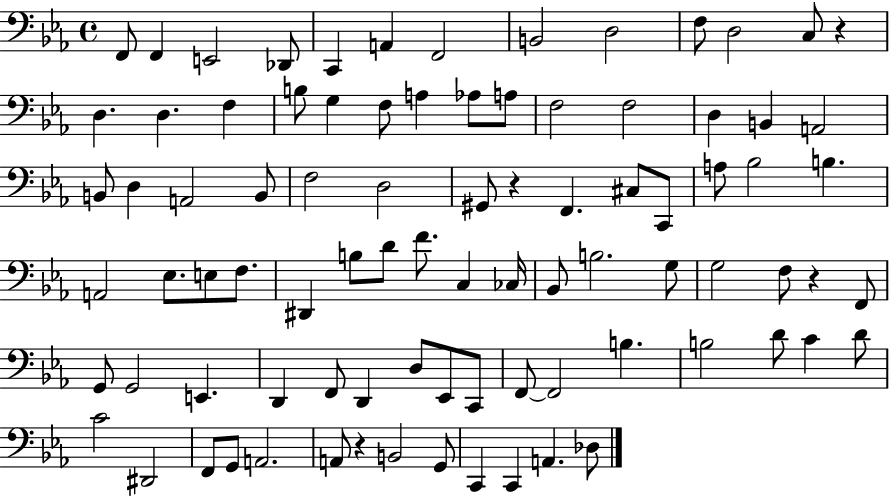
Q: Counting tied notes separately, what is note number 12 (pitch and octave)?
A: C3